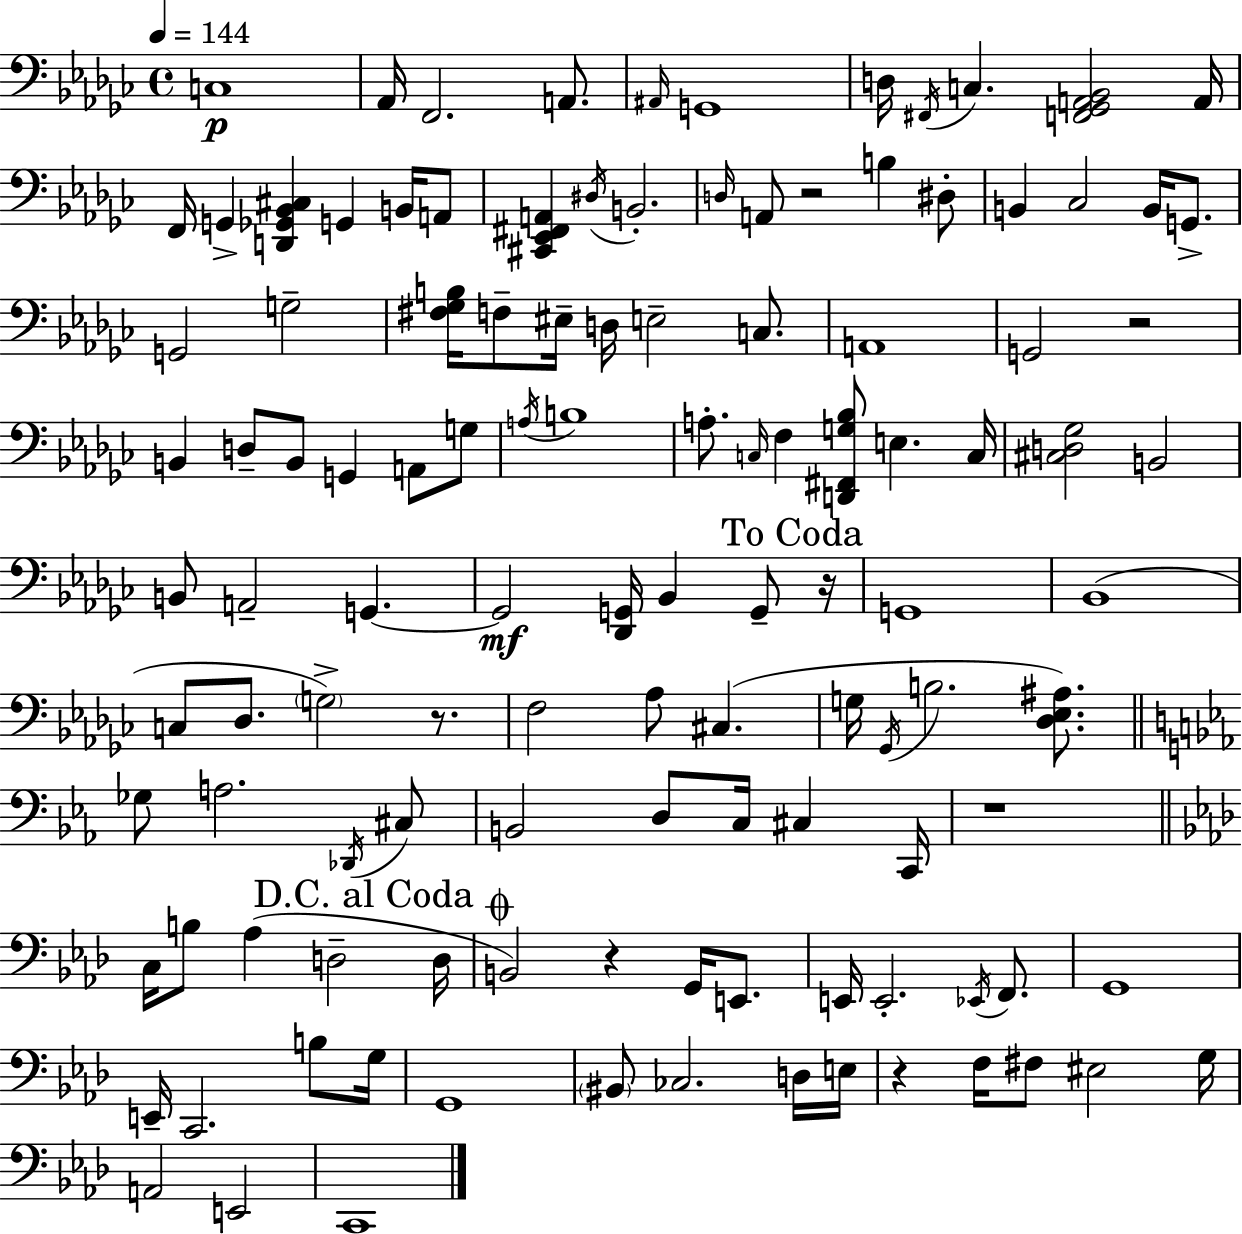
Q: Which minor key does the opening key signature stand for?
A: Eb minor